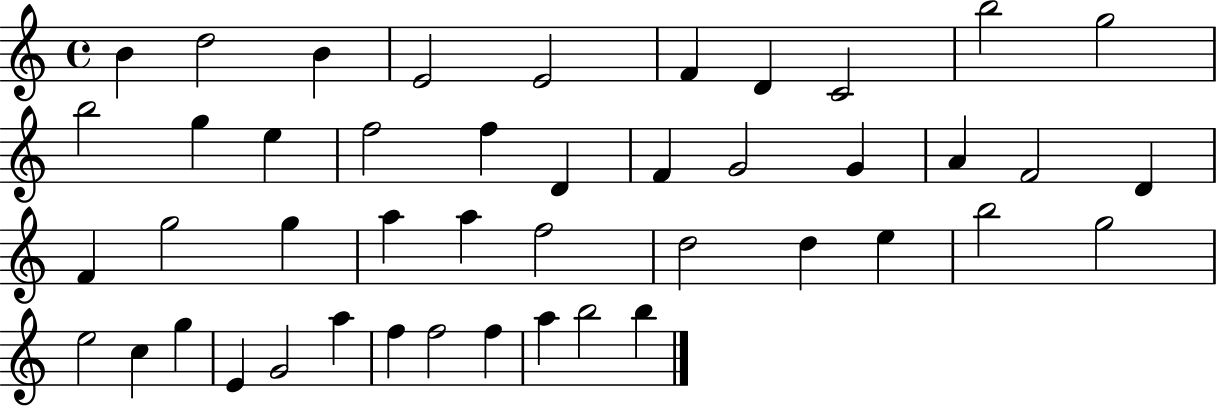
{
  \clef treble
  \time 4/4
  \defaultTimeSignature
  \key c \major
  b'4 d''2 b'4 | e'2 e'2 | f'4 d'4 c'2 | b''2 g''2 | \break b''2 g''4 e''4 | f''2 f''4 d'4 | f'4 g'2 g'4 | a'4 f'2 d'4 | \break f'4 g''2 g''4 | a''4 a''4 f''2 | d''2 d''4 e''4 | b''2 g''2 | \break e''2 c''4 g''4 | e'4 g'2 a''4 | f''4 f''2 f''4 | a''4 b''2 b''4 | \break \bar "|."
}